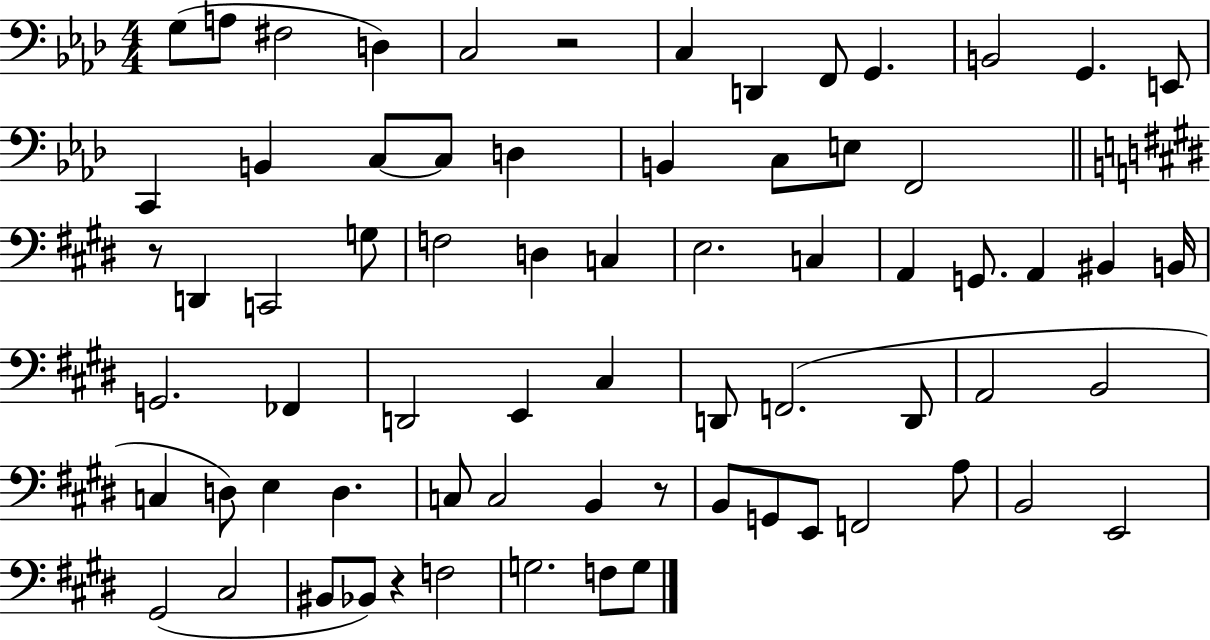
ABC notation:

X:1
T:
M:4/4
L:1/8
K:Ab clef=bass
(G, =A, ^F,4 =D,2) | C,4 z4 | C,2 =D,,2 F,, G,,3 | =B,,4 G,,3 =E,, |
C,,2 =B,,2 C,- C, =D,2 | =B,,2 C, =E, F,,4 ||
K:E clef=bass
z =D,,2 =C,,4 =G, | =F,4 =D,2 =C,2 | E,6 =C,2 | A,,2 =G,,3/2 A,,2 ^B,,2 =B,,/2 |
=G,,6 _F,,2 | =D,,4 E,,2 C,2 | =D,, (=F,,6 =D,, | A,,4 B,,4 |
=C,2 =D,) E,2 =D,3 | =C, =C,4 B,,2 z | B,, =G,, E,, =F,,4 A, | B,,4 E,,4 |
(G,,4 C,4 | ^B,, _B,,) z2 =F,4 | =G,6 =F, =G, |]